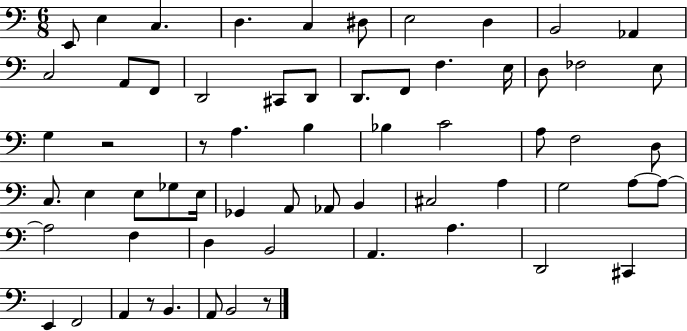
E2/e E3/q C3/q. D3/q. C3/q D#3/e E3/h D3/q B2/h Ab2/q C3/h A2/e F2/e D2/h C#2/e D2/e D2/e. F2/e F3/q. E3/s D3/e Fb3/h E3/e G3/q R/h R/e A3/q. B3/q Bb3/q C4/h A3/e F3/h D3/e C3/e. E3/q E3/e Gb3/e E3/s Gb2/q A2/e Ab2/e B2/q C#3/h A3/q G3/h A3/e A3/e A3/h F3/q D3/q B2/h A2/q. A3/q. D2/h C#2/q E2/q F2/h A2/q R/e B2/q. A2/e B2/h R/e